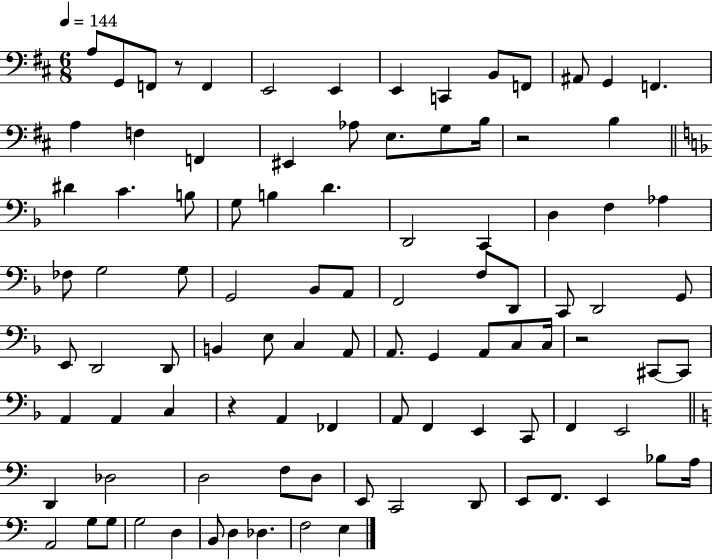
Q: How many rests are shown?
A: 4